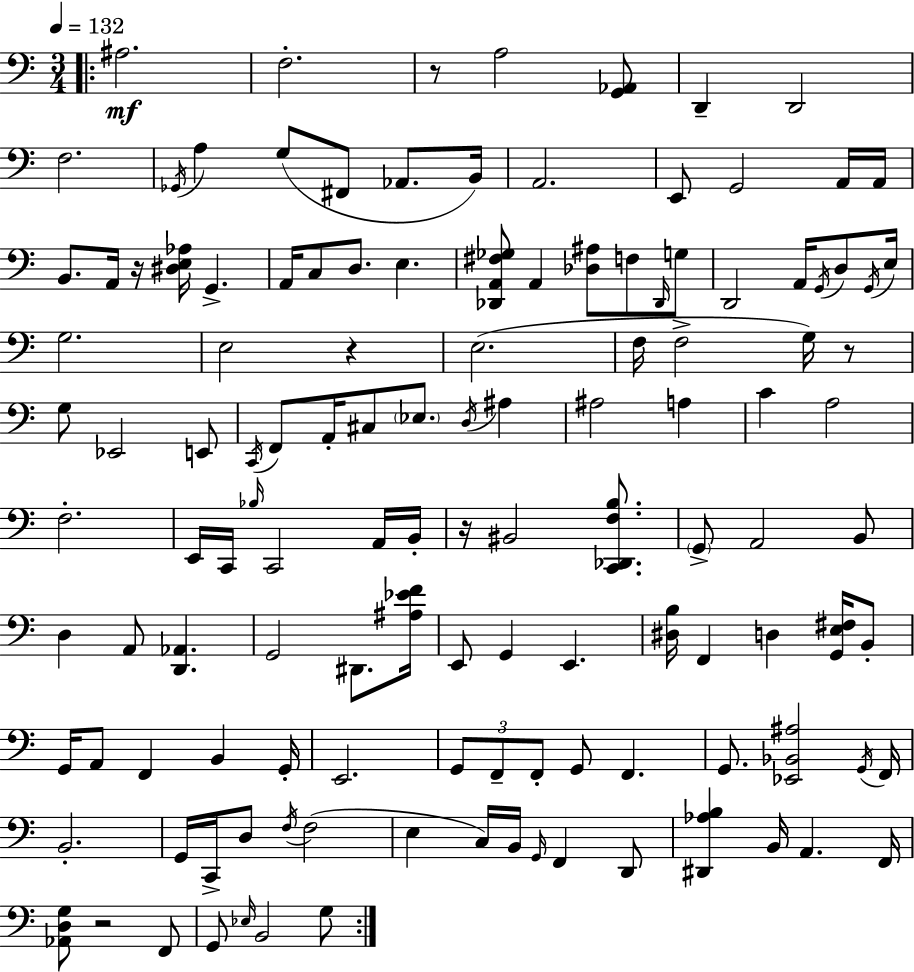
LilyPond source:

{
  \clef bass
  \numericTimeSignature
  \time 3/4
  \key a \minor
  \tempo 4 = 132
  \repeat volta 2 { \bar ".|:" ais2.\mf | f2.-. | r8 a2 <g, aes,>8 | d,4-- d,2 | \break f2. | \acciaccatura { ges,16 } a4 g8( fis,8 aes,8. b,16) | a,2. | e,8 g,2 a,16 a,16 | \break b,8. a,16 r16 <dis e aes>16 g,4.-> | a,16 c8 d8. e4. | <des, a, fis ges>8 a,4 <des ais>8 f8 \grace { des,16 } g8 | d,2 a,16 \acciaccatura { g,16 } d8 \acciaccatura { g,16 } e16 | \break g2. | e2 r4 | e2.( | f16 f2-> g16) r8 | \break g8 ees,2 e,8 | \acciaccatura { c,16 } f,8 a,16-. cis8 \parenthesize ees8. \acciaccatura { d16 } ais4 | ais2 a4 | c'4 a2 | \break f2.-. | e,16 c,16 \grace { bes16 } c,2 a,16 b,16-. | r16 bis,2 <c, des, f b>8. | \parenthesize g,8-> a,2 b,8 | \break d4 a,8 <d, aes,>4. | g,2 dis,8. <ais ees' f'>16 | e,8 g,4 e,4. | <dis b>16 f,4 d4 <g, e fis>16 b,8-. | \break g,16 a,8 f,4 b,4 g,16-. | e,2. | \tuplet 3/2 { g,8 f,8-- f,8-. } g,8 f,4. | g,8. <ees, bes, ais>2 \acciaccatura { g,16 } f,16 | \break b,2.-. | g,16 c,16-> d8 \acciaccatura { f16 }( f2 | e4 c16) b,16 \grace { g,16 } f,4 d,8 | <dis, aes b>4 b,16 a,4. f,16 | \break <aes, d g>8 r2 f,8 | g,8 \grace { ees16 } b,2 g8 | }
}